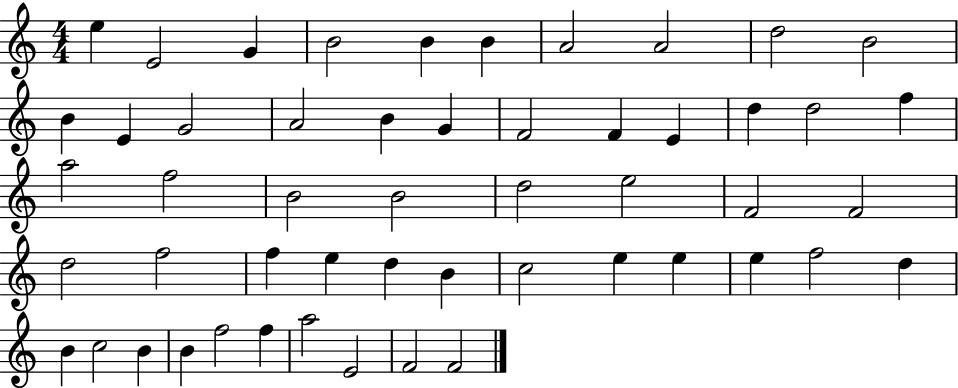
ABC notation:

X:1
T:
M:4/4
L:1/8
K:C
e2 E4 G2 | B4 B2 B2 | A4 A4 | d4 B4 |
B2 E2 G4 | A4 B2 G2 | F4 F2 E2 | d2 d4 f2 |
a4 f4 | B4 B4 | d4 e4 | F4 F4 |
d4 f4 | f2 e2 d2 B2 | c4 e2 e2 | e2 f4 d2 |
B2 c4 B2 | B2 f4 f2 | a4 E4 | F4 F4 |]